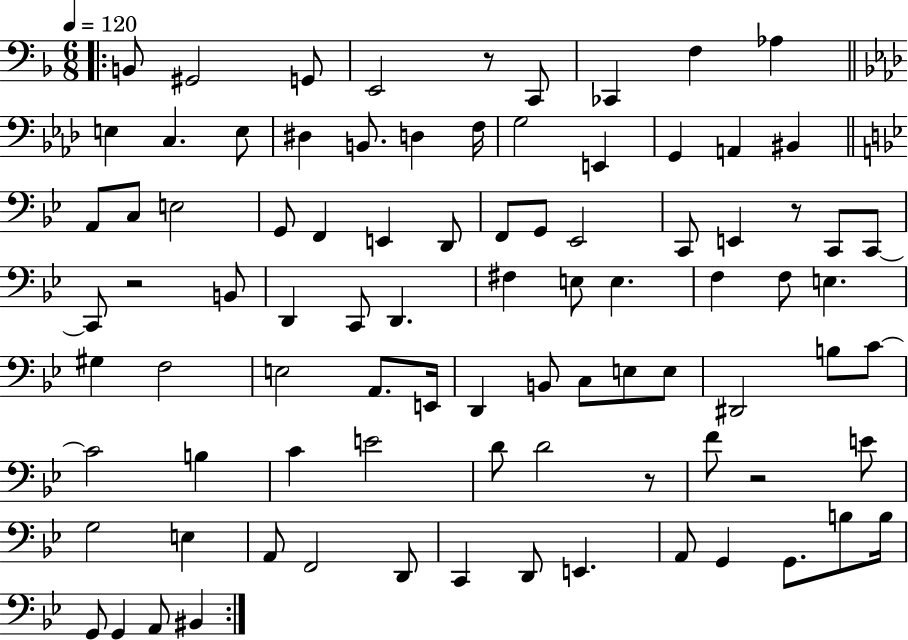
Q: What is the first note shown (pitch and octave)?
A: B2